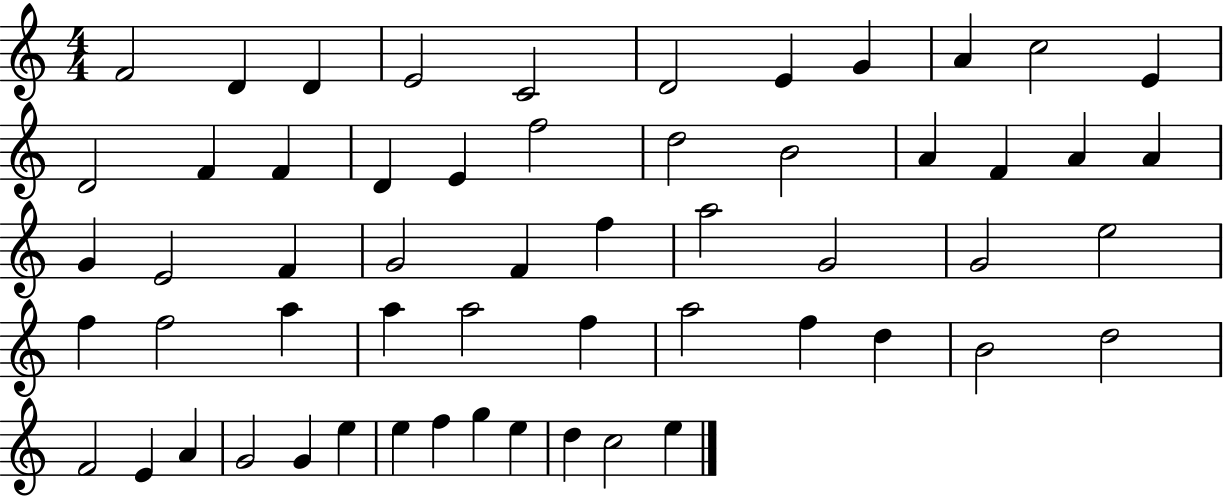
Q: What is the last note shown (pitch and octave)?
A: E5